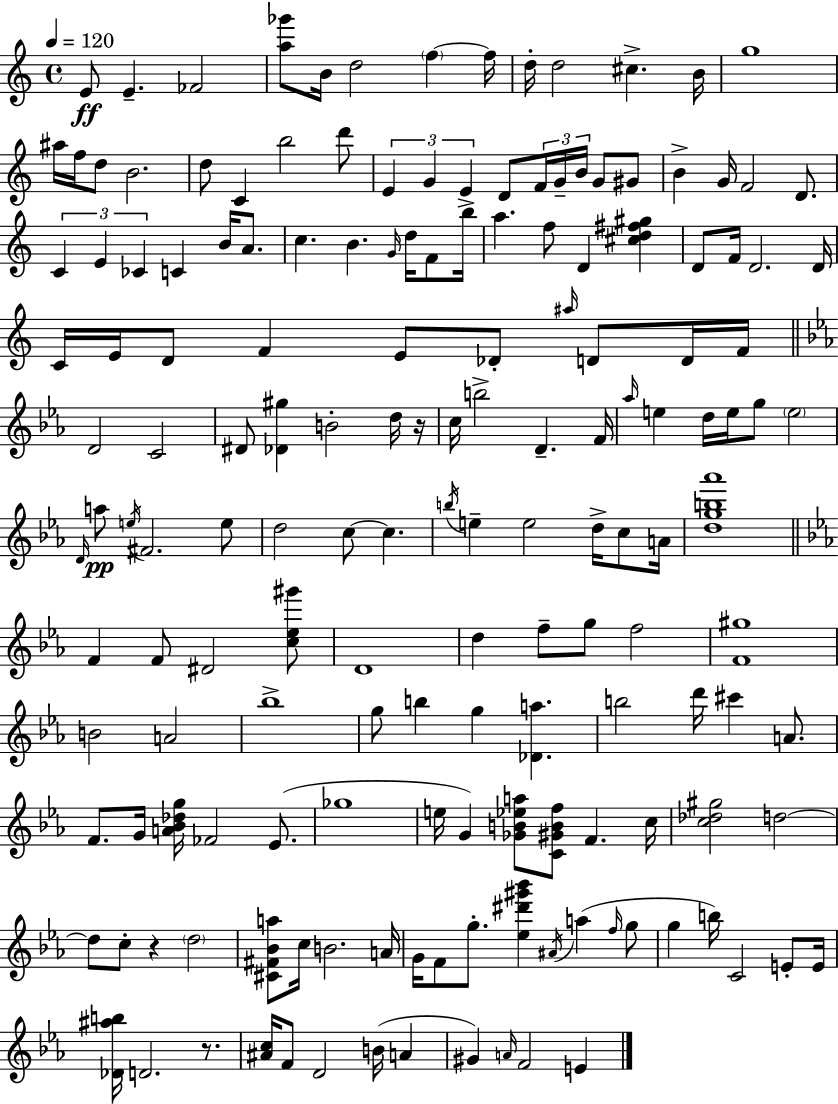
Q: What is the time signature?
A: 4/4